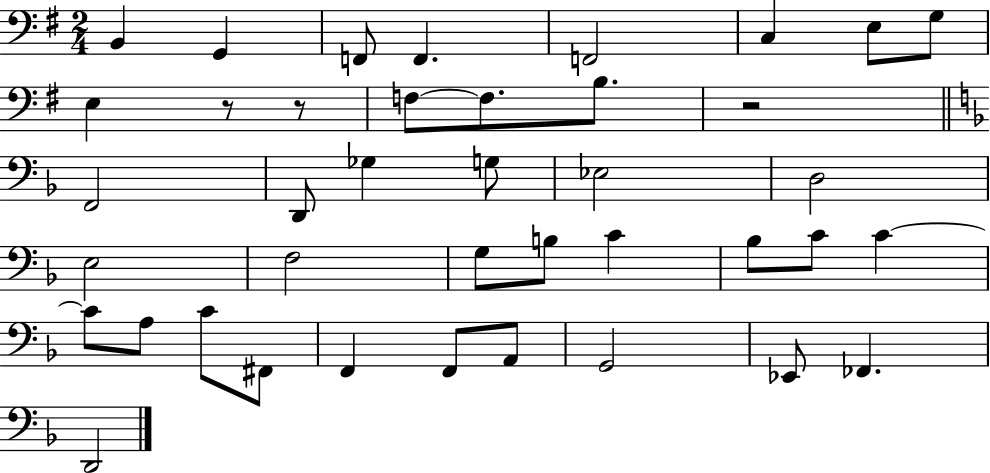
{
  \clef bass
  \numericTimeSignature
  \time 2/4
  \key g \major
  b,4 g,4 | f,8 f,4. | f,2 | c4 e8 g8 | \break e4 r8 r8 | f8~ f8. b8. | r2 | \bar "||" \break \key d \minor f,2 | d,8 ges4 g8 | ees2 | d2 | \break e2 | f2 | g8 b8 c'4 | bes8 c'8 c'4~ | \break c'8 a8 c'8 fis,8 | f,4 f,8 a,8 | g,2 | ees,8 fes,4. | \break d,2 | \bar "|."
}